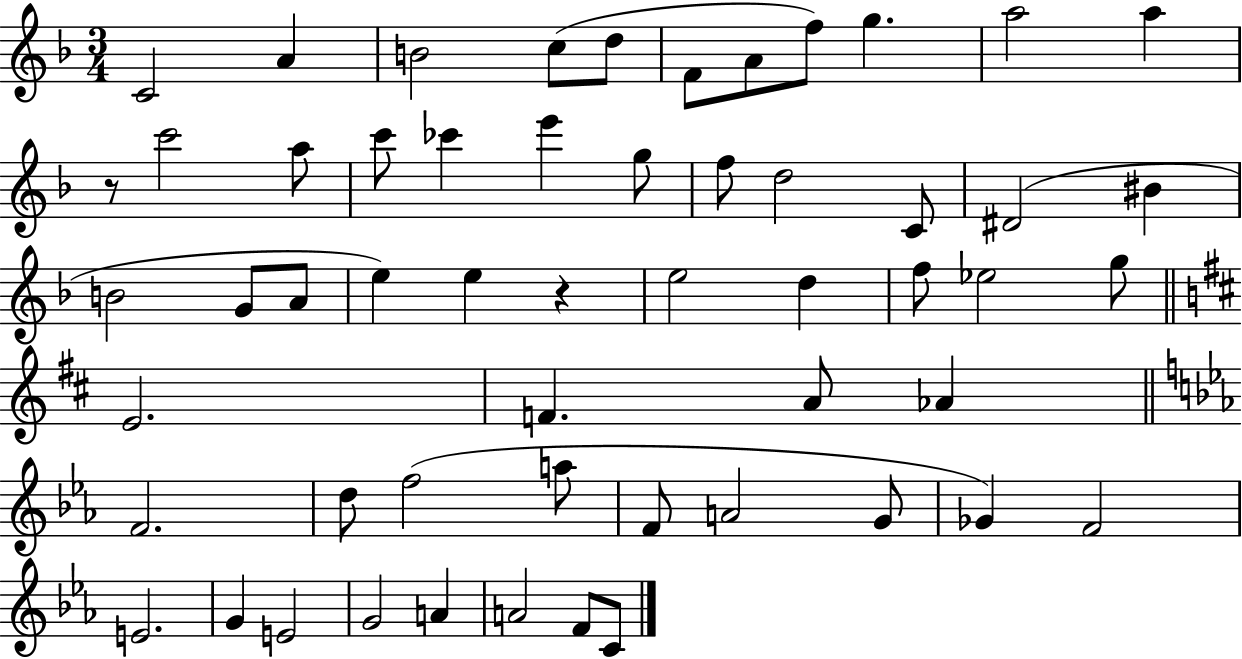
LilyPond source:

{
  \clef treble
  \numericTimeSignature
  \time 3/4
  \key f \major
  c'2 a'4 | b'2 c''8( d''8 | f'8 a'8 f''8) g''4. | a''2 a''4 | \break r8 c'''2 a''8 | c'''8 ces'''4 e'''4 g''8 | f''8 d''2 c'8 | dis'2( bis'4 | \break b'2 g'8 a'8 | e''4) e''4 r4 | e''2 d''4 | f''8 ees''2 g''8 | \break \bar "||" \break \key d \major e'2. | f'4. a'8 aes'4 | \bar "||" \break \key c \minor f'2. | d''8 f''2( a''8 | f'8 a'2 g'8 | ges'4) f'2 | \break e'2. | g'4 e'2 | g'2 a'4 | a'2 f'8 c'8 | \break \bar "|."
}